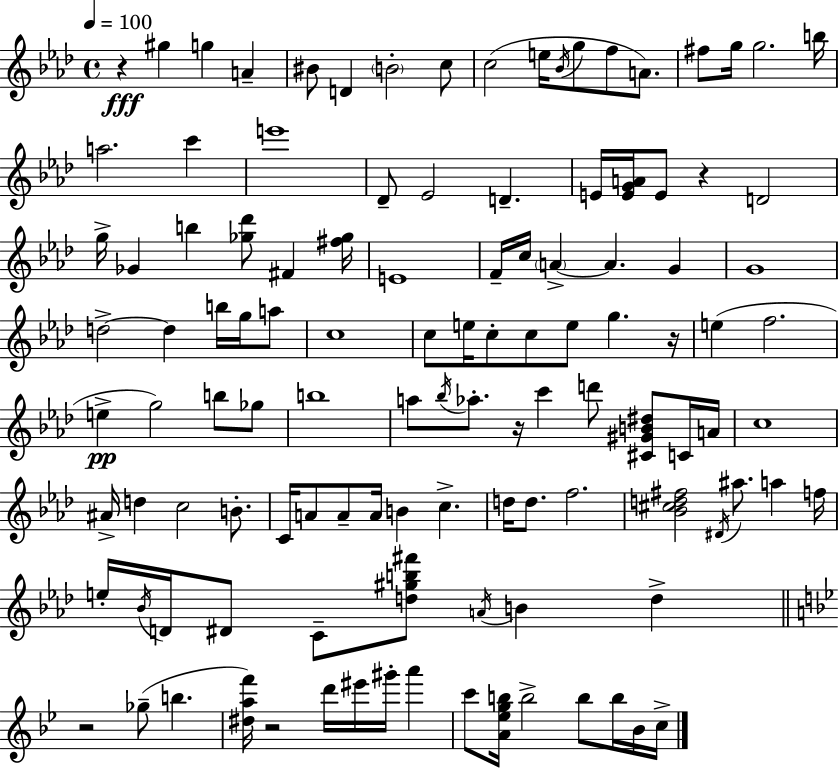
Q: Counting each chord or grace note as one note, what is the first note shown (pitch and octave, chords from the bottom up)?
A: G#5